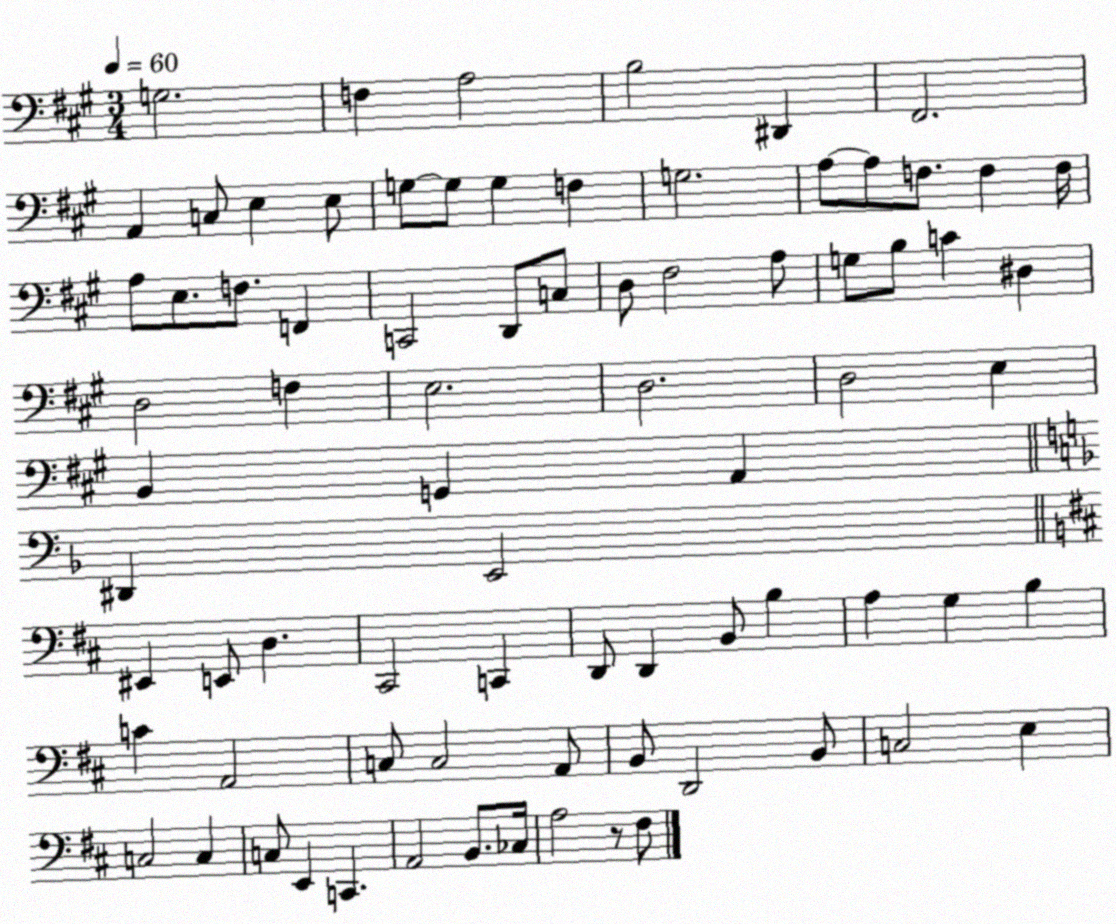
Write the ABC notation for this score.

X:1
T:
M:3/4
L:1/8
Q:1/4=60
K:A clef=bass
=G,6 | =F,2 A,4 | B,4 ^D,,2 | F,,6 |
A,,2 =C, E,2 E, | =G,- =G, =G,2 =F,2 | =G,6 | A,- A, =F,3/2 =F,2 =F,/2 |
A, E,3/2 =F,3/2 =F,,2 | =C,,4 D,, =C, | D, F,4 A, | =G, B, =C2 ^D,2 |
D,4 =F,2 | E,6 | D,6 | D,4 E,2 |
B,,2 =G,,2 A,,2 ||
K:F clef=bass
^D,,2 E,,4 ||
K:Bm clef=bass
^E,,2 =E,, D,3 | C,,4 =C,,2 | D,, D,,2 B,, B,2 | A,2 G,2 B,2 |
=C2 A,,4 | =C, =C,4 A,, | B,, D,,4 B,, | =C,4 E,2 |
=C,4 =C,2 | =C, E,,2 =C,,3 | A,,4 B,,3/2 _C,/2 | A,4 z F, |]